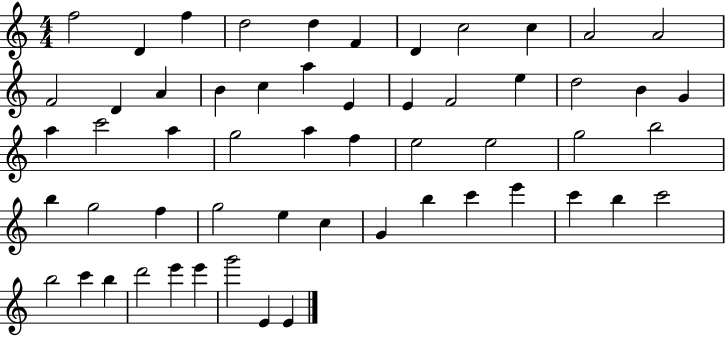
{
  \clef treble
  \numericTimeSignature
  \time 4/4
  \key c \major
  f''2 d'4 f''4 | d''2 d''4 f'4 | d'4 c''2 c''4 | a'2 a'2 | \break f'2 d'4 a'4 | b'4 c''4 a''4 e'4 | e'4 f'2 e''4 | d''2 b'4 g'4 | \break a''4 c'''2 a''4 | g''2 a''4 f''4 | e''2 e''2 | g''2 b''2 | \break b''4 g''2 f''4 | g''2 e''4 c''4 | g'4 b''4 c'''4 e'''4 | c'''4 b''4 c'''2 | \break b''2 c'''4 b''4 | d'''2 e'''4 e'''4 | g'''2 e'4 e'4 | \bar "|."
}